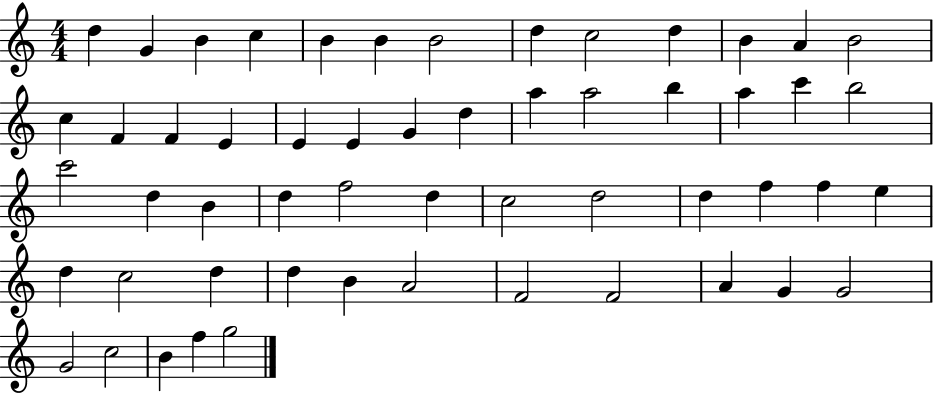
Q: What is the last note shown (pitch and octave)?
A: G5